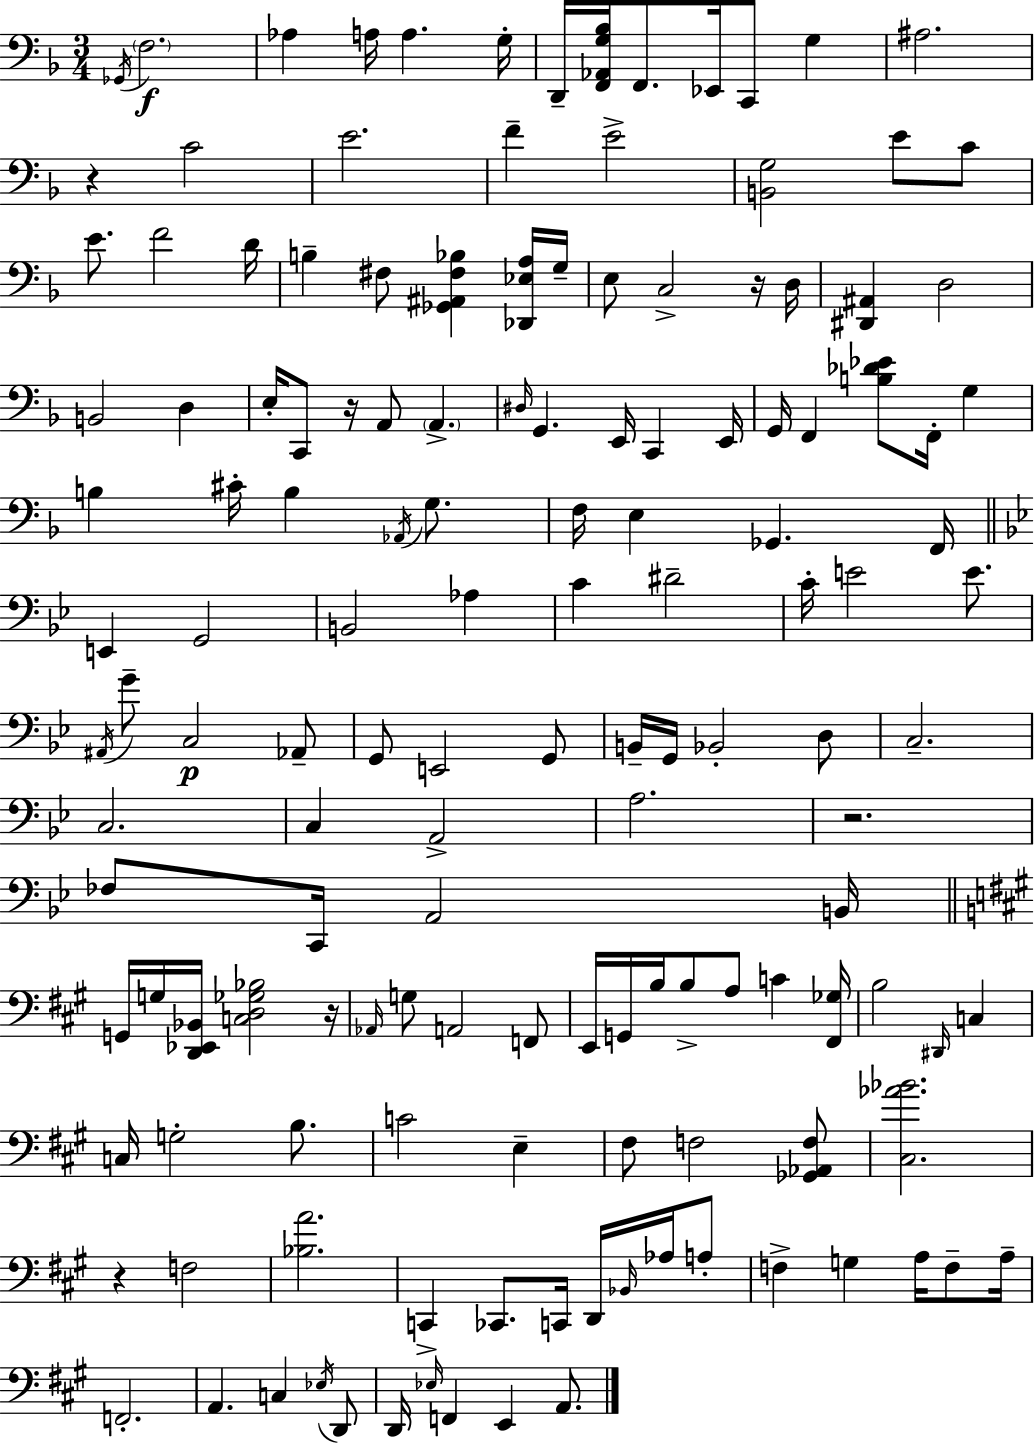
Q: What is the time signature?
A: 3/4